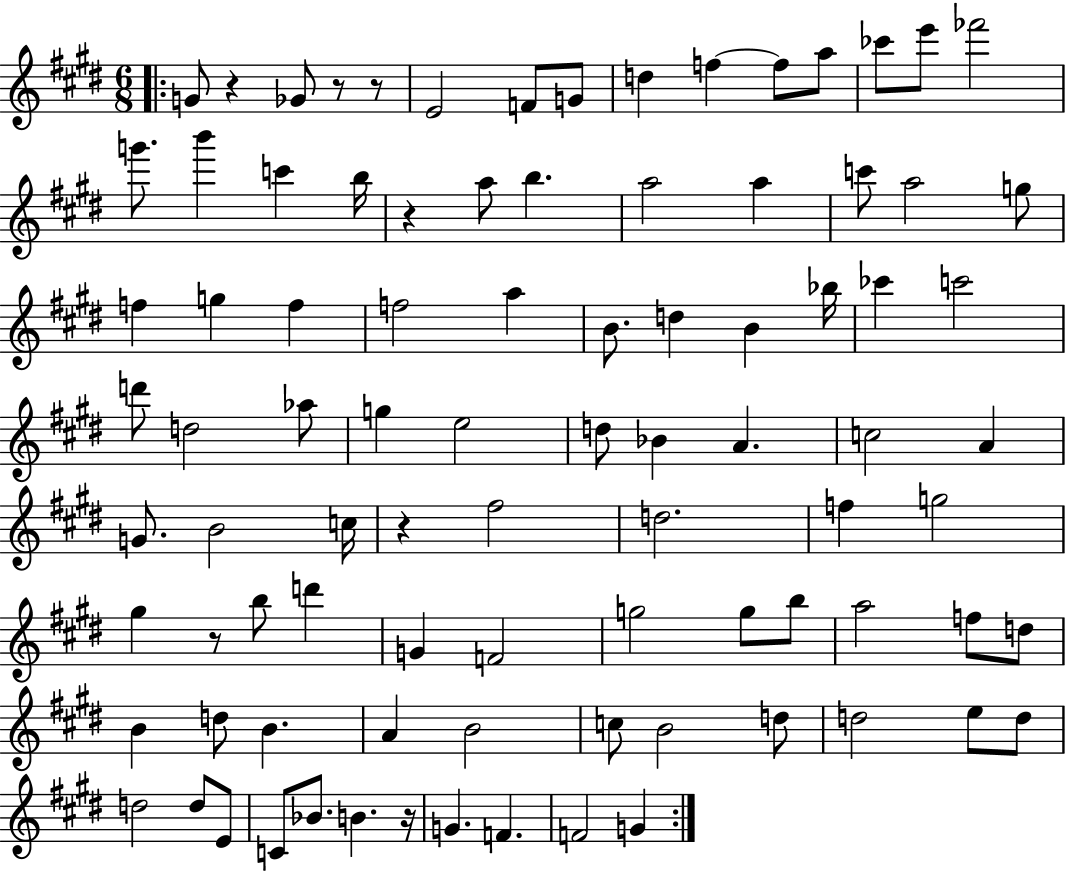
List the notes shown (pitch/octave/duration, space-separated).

G4/e R/q Gb4/e R/e R/e E4/h F4/e G4/e D5/q F5/q F5/e A5/e Cb6/e E6/e Fb6/h G6/e. B6/q C6/q B5/s R/q A5/e B5/q. A5/h A5/q C6/e A5/h G5/e F5/q G5/q F5/q F5/h A5/q B4/e. D5/q B4/q Bb5/s Cb6/q C6/h D6/e D5/h Ab5/e G5/q E5/h D5/e Bb4/q A4/q. C5/h A4/q G4/e. B4/h C5/s R/q F#5/h D5/h. F5/q G5/h G#5/q R/e B5/e D6/q G4/q F4/h G5/h G5/e B5/e A5/h F5/e D5/e B4/q D5/e B4/q. A4/q B4/h C5/e B4/h D5/e D5/h E5/e D5/e D5/h D5/e E4/e C4/e Bb4/e. B4/q. R/s G4/q. F4/q. F4/h G4/q